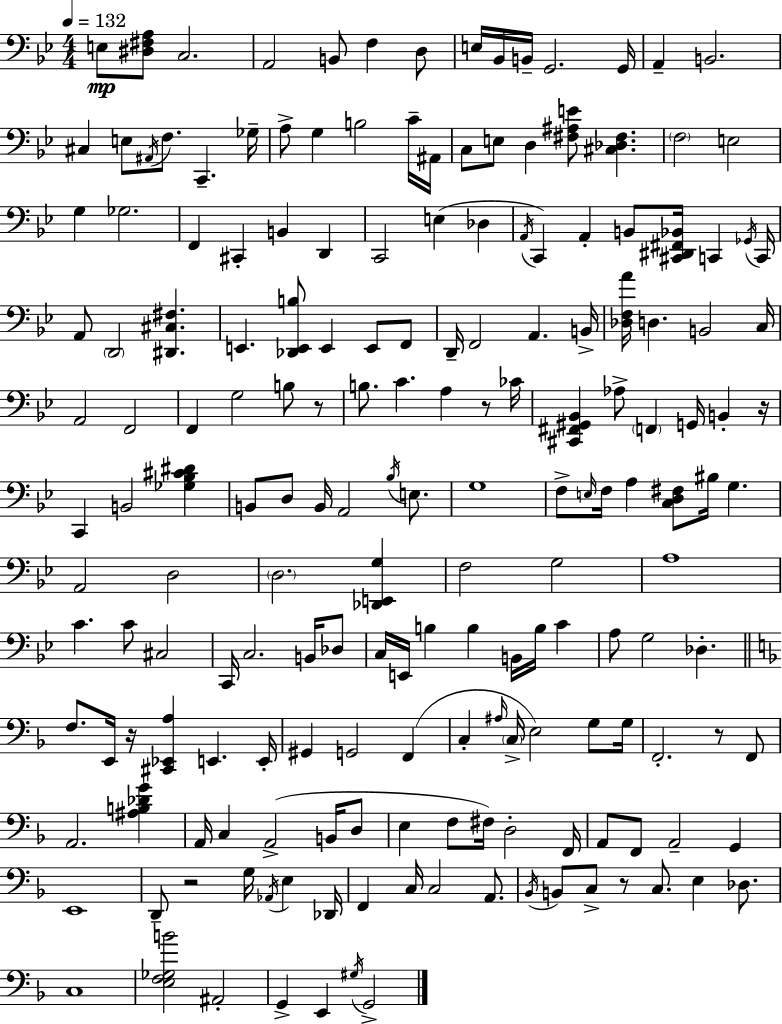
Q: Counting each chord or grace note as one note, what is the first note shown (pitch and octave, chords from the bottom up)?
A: E3